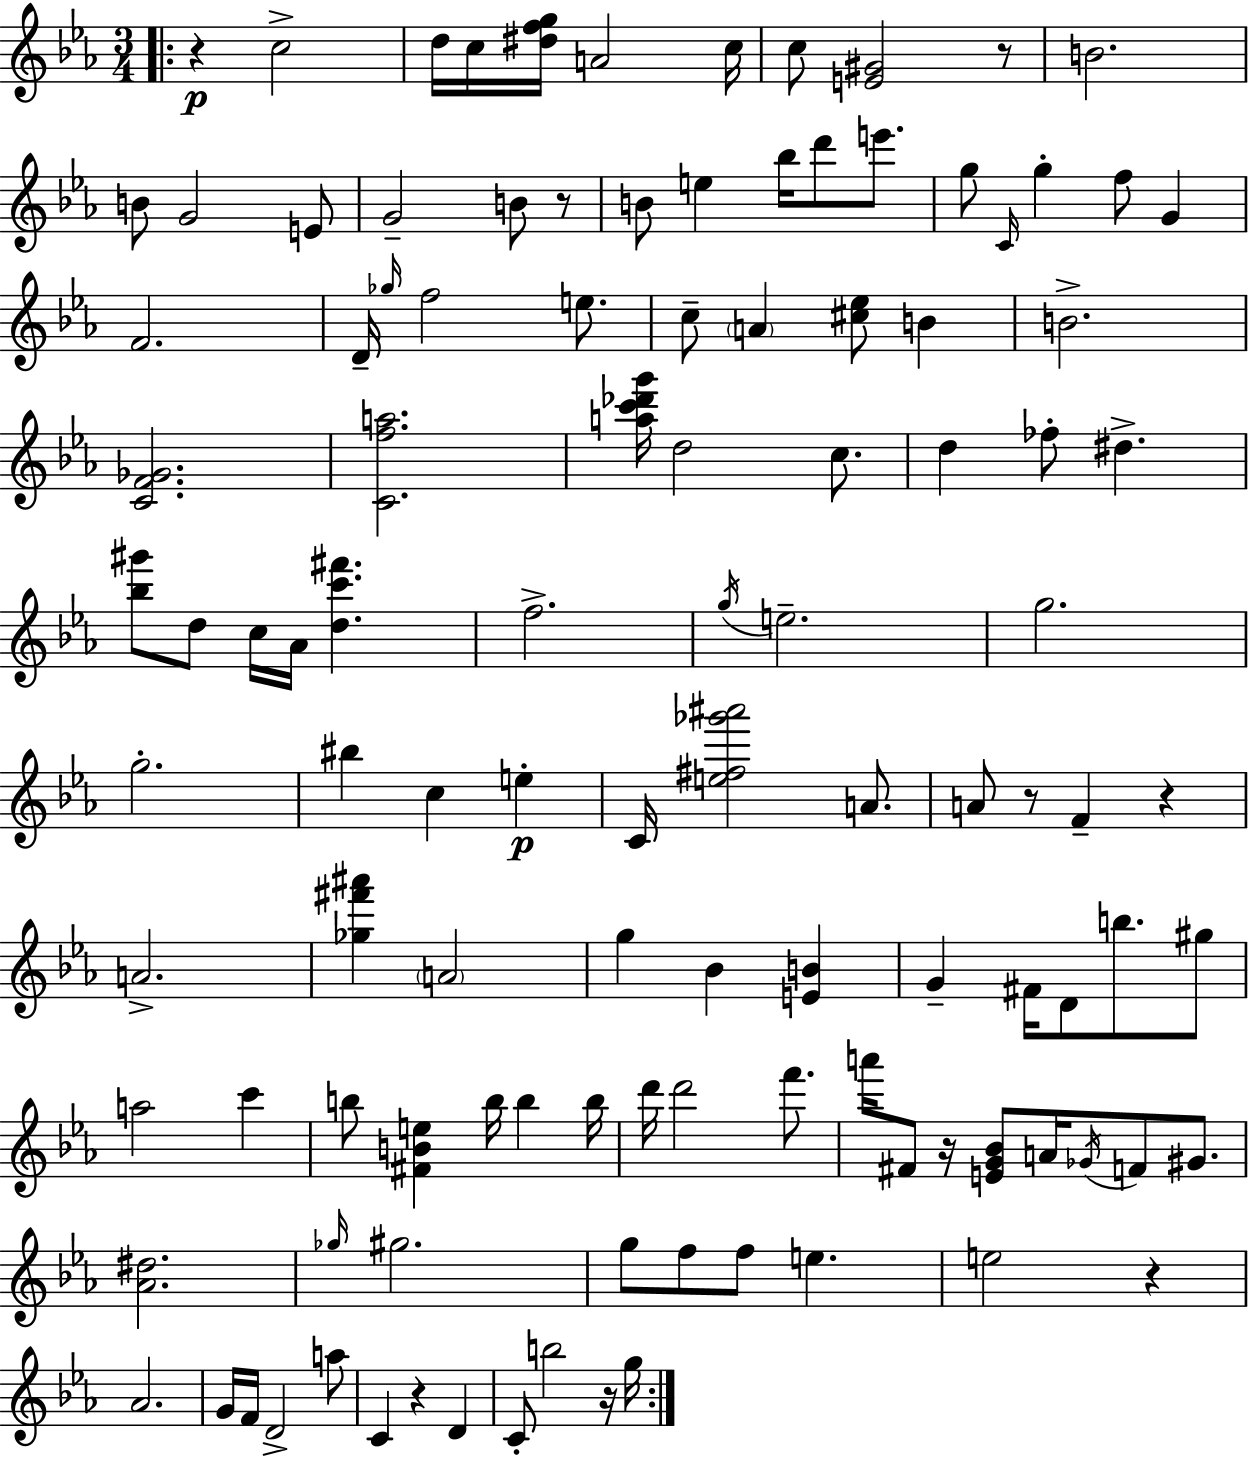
{
  \clef treble
  \numericTimeSignature
  \time 3/4
  \key ees \major
  \repeat volta 2 { \bar ".|:" r4\p c''2-> | d''16 c''16 <dis'' f'' g''>16 a'2 c''16 | c''8 <e' gis'>2 r8 | b'2. | \break b'8 g'2 e'8 | g'2-- b'8 r8 | b'8 e''4 bes''16 d'''8 e'''8. | g''8 \grace { c'16 } g''4-. f''8 g'4 | \break f'2. | d'16-- \grace { ges''16 } f''2 e''8. | c''8-- \parenthesize a'4 <cis'' ees''>8 b'4 | b'2.-> | \break <c' f' ges'>2. | <c' f'' a''>2. | <a'' c''' des''' g'''>16 d''2 c''8. | d''4 fes''8-. dis''4.-> | \break <bes'' gis'''>8 d''8 c''16 aes'16 <d'' c''' fis'''>4. | f''2.-> | \acciaccatura { g''16 } e''2.-- | g''2. | \break g''2.-. | bis''4 c''4 e''4-.\p | c'16 <e'' fis'' ges''' ais'''>2 a'8. | a'8 r8 f'4-- r4 | \break a'2.-> | <ges'' fis''' ais'''>4 \parenthesize a'2 | g''4 bes'4 <e' b'>4 | g'4-- fis'16 d'8 b''8. gis''8 | \break a''2 c'''4 | b''8 <fis' b' e''>4 b''16 b''4 b''16 | d'''16 d'''2 f'''8. | a'''16 fis'8 r16 <e' g' bes'>8 a'16 \acciaccatura { ges'16 } f'8 gis'8. | \break <aes' dis''>2. | \grace { ges''16 } gis''2. | g''8 f''8 f''8 e''4. | e''2 r4 | \break aes'2. | g'16 f'16 d'2-> a''8 | c'4 r4 d'4 | c'8-. b''2 r16 g''16 | \break }
}